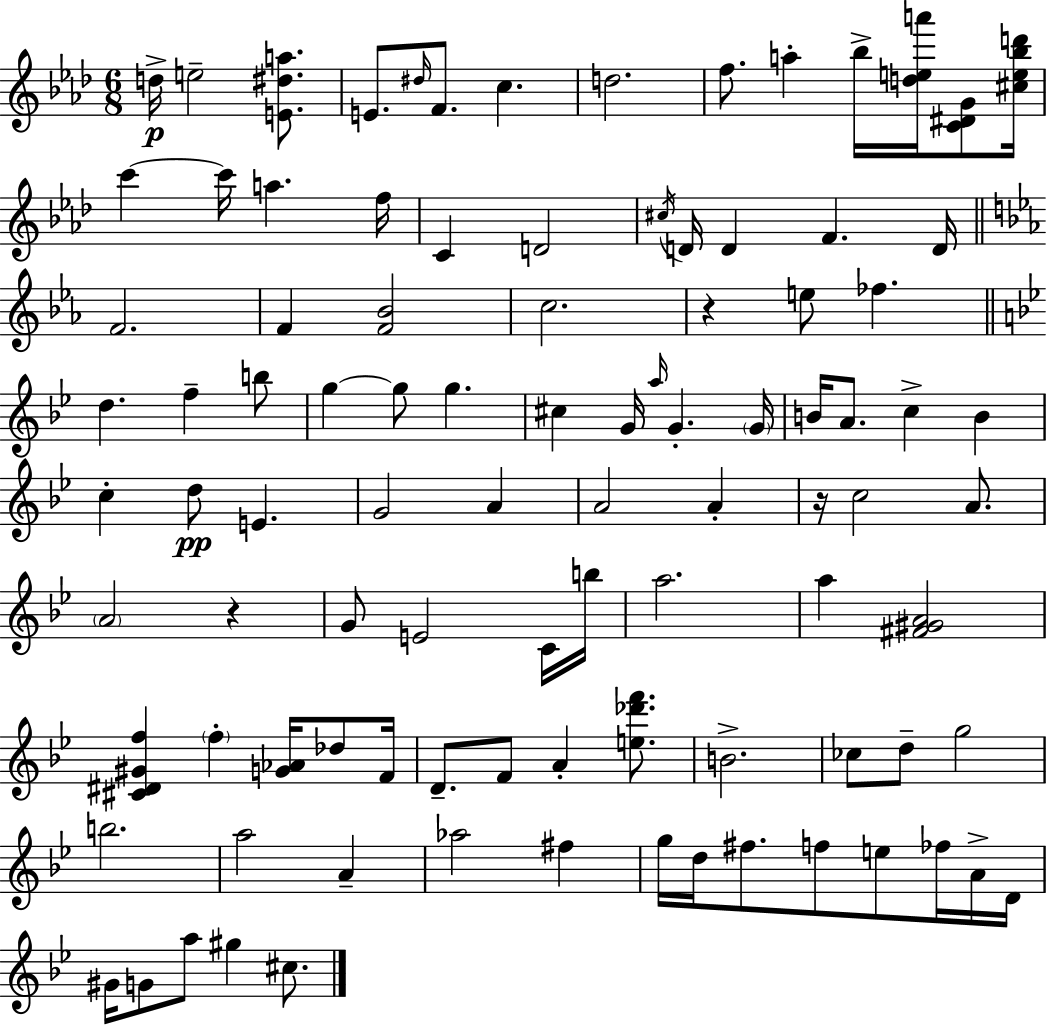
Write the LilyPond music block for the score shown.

{
  \clef treble
  \numericTimeSignature
  \time 6/8
  \key aes \major
  d''16->\p e''2-- <e' dis'' a''>8. | e'8. \grace { dis''16 } f'8. c''4. | d''2. | f''8. a''4-. bes''16-> <d'' e'' a'''>16 <c' dis' g'>8 <cis'' e'' bes'' d'''>16 | \break c'''4~ c'''16 a''4. f''16 | c'4 d'2 | \acciaccatura { cis''16 } d'16 d'4 f'4. d'16 | \bar "||" \break \key c \minor f'2. | f'4 <f' bes'>2 | c''2. | r4 e''8 fes''4. | \break \bar "||" \break \key g \minor d''4. f''4-- b''8 | g''4~ g''8 g''4. | cis''4 g'16 \grace { a''16 } g'4.-. \parenthesize g'16 | b'16 a'8. c''4-> b'4 | \break c''4-. d''8\pp e'4. | g'2 a'4 | a'2 a'4-. | r16 c''2 a'8. | \break \parenthesize a'2 r4 | g'8 e'2 c'16 b''16 | a''2. | a''4 <fis' gis' a'>2 | \break <cis' dis' gis' f''>4 \parenthesize f''4-. <g' aes'>16 des''8 f'16 | d'8.-- f'8 a'4-. <e'' des''' f'''>8. | b'2.-> | ces''8 d''8-- g''2 | \break b''2. | a''2 a'4-- | aes''2 fis''4 | g''16 d''16 fis''8. f''8 e''8 fes''16 a'16-> d'16 | \break gis'16 g'8 a''8 gis''4 cis''8. | \bar "|."
}